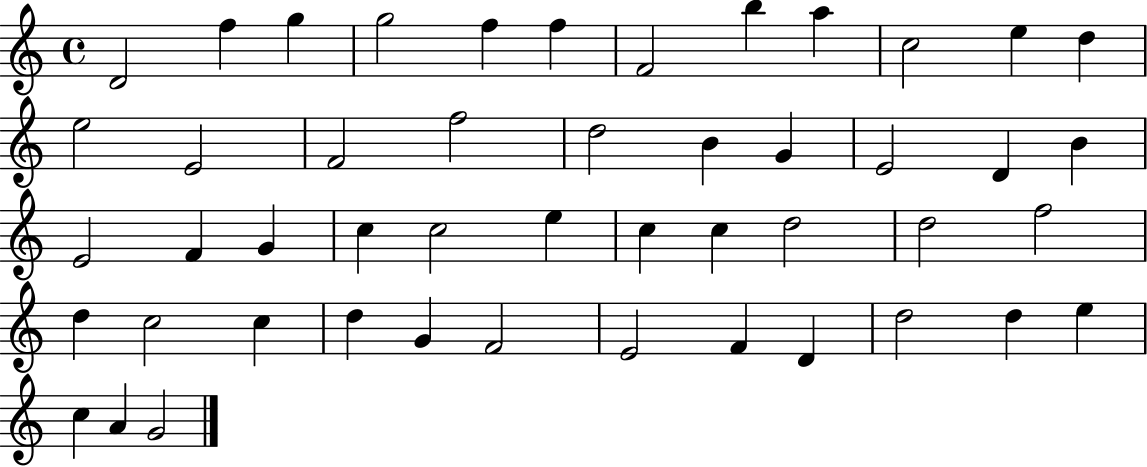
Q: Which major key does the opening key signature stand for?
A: C major